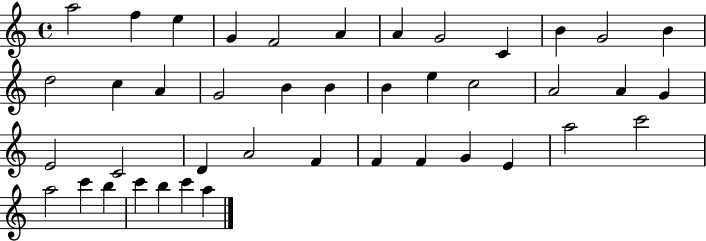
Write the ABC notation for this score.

X:1
T:
M:C
L:1/8
K:C
a4 f2 e2 | G2 F4 A2 | A2 G4 C2 | B2 G4 B2 |
d4 c2 A2 | G4 B2 B2 | B2 e2 c4 | A4 A2 G2 |
E4 C4 | D2 A4 F2 | F2 F2 G2 E2 | a4 c'4 |
a4 c'2 b2 | c'2 b2 c'2 a2 |]